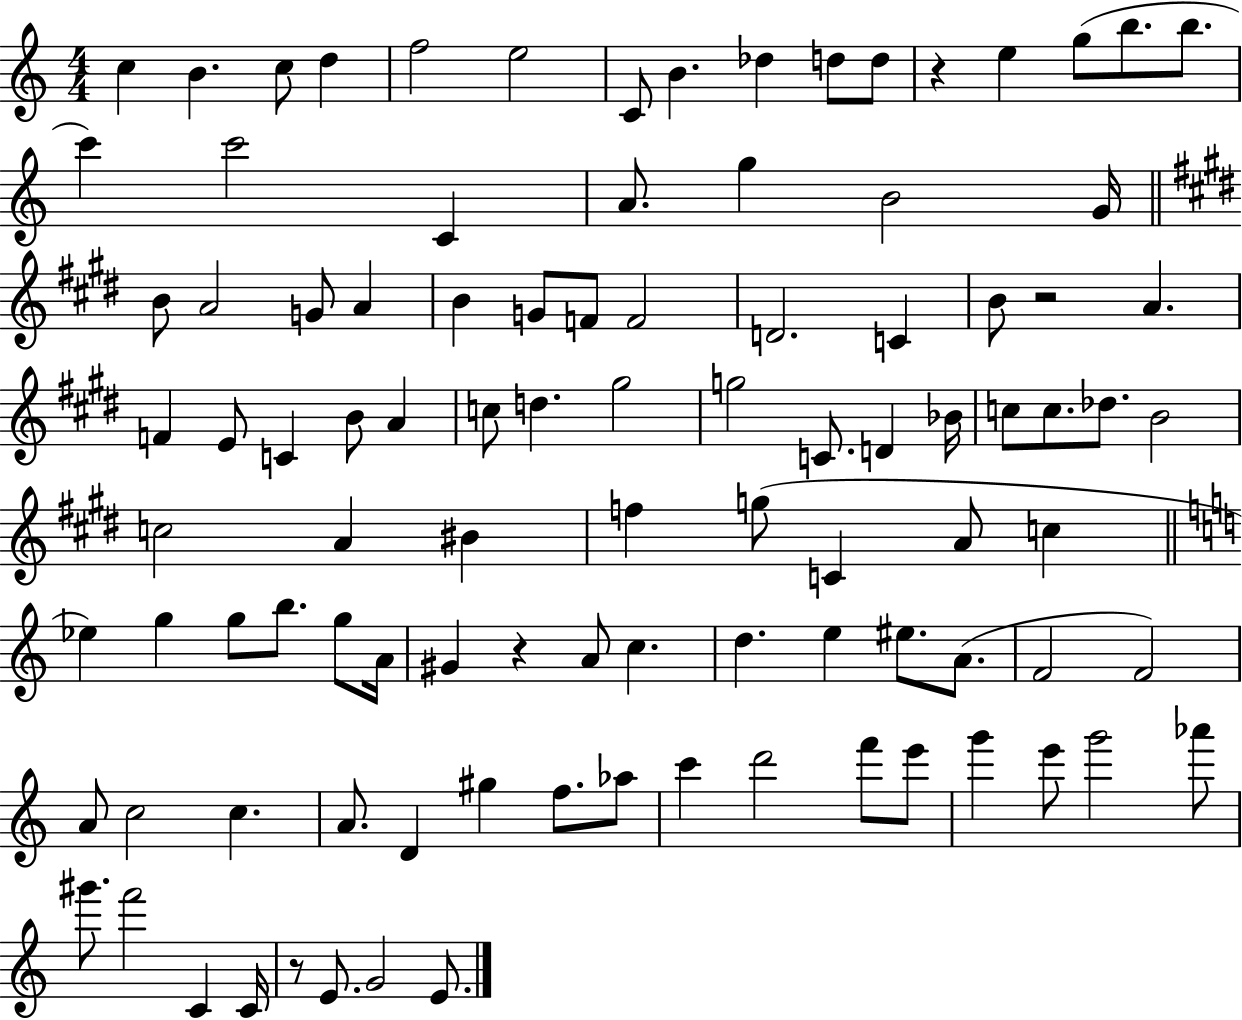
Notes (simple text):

C5/q B4/q. C5/e D5/q F5/h E5/h C4/e B4/q. Db5/q D5/e D5/e R/q E5/q G5/e B5/e. B5/e. C6/q C6/h C4/q A4/e. G5/q B4/h G4/s B4/e A4/h G4/e A4/q B4/q G4/e F4/e F4/h D4/h. C4/q B4/e R/h A4/q. F4/q E4/e C4/q B4/e A4/q C5/e D5/q. G#5/h G5/h C4/e. D4/q Bb4/s C5/e C5/e. Db5/e. B4/h C5/h A4/q B#4/q F5/q G5/e C4/q A4/e C5/q Eb5/q G5/q G5/e B5/e. G5/e A4/s G#4/q R/q A4/e C5/q. D5/q. E5/q E#5/e. A4/e. F4/h F4/h A4/e C5/h C5/q. A4/e. D4/q G#5/q F5/e. Ab5/e C6/q D6/h F6/e E6/e G6/q E6/e G6/h Ab6/e G#6/e. F6/h C4/q C4/s R/e E4/e. G4/h E4/e.